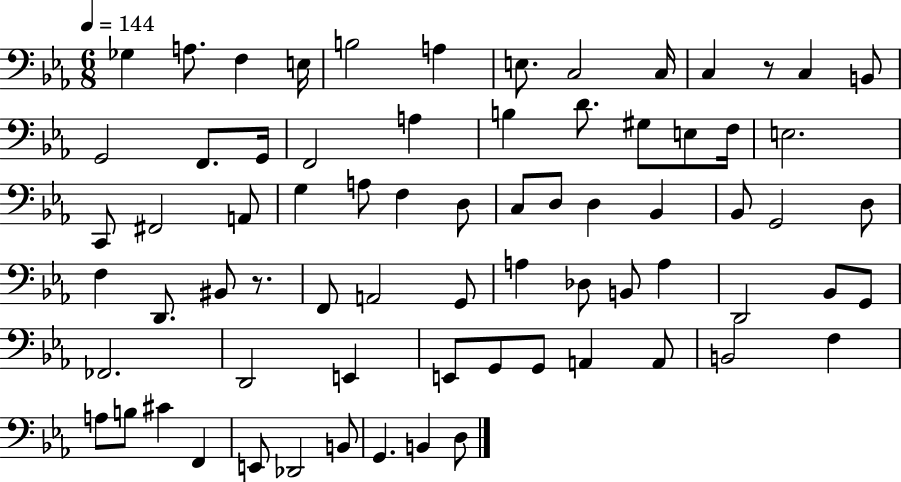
X:1
T:
M:6/8
L:1/8
Q:1/4=144
K:Eb clef=bass
_G,2 =A,3/2 F,2 =E,/2 | =B,4 =A,2 | =E,3/2 C,4 C,/2 | C,2 z C,2 =B,, |
G,,4 F,,3/2 G,,/2 | F,,4 =A,2 | =B,2 D3/2 ^G, =E, F,/2 | =E,6 |
C,, ^F,,4 =A,, | G,2 =A, F,2 D, | C, D, D,2 B,,2 | B,, G,,4 D, |
F,2 D,,3/2 ^B,, z3/2 | F,, =A,,4 G,, | =A,2 _D, =B,, =A,2 | D,,4 B,, G,, |
_F,,6 | D,,4 =E,,2 | =E,, G,, G,, =A,,2 =A,, | =B,,4 F,2 |
=A, =B, ^C2 F,,2 | =E,, _D,,4 =B,, | G,,3 =B,,2 D, |]